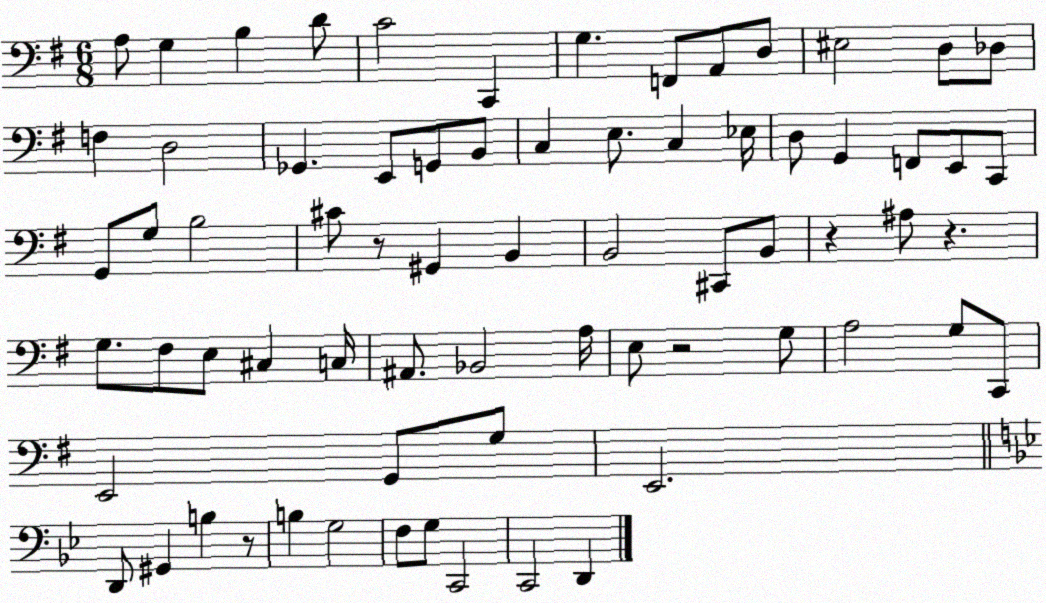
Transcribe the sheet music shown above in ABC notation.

X:1
T:
M:6/8
L:1/8
K:G clef=bass
A, G,2 B,2 D | C4 C,,2 | G,3 =F,, A,, D, | ^E,4 D, _D, |
=F,2 D,4 | _G,,3 E,, =G,, B,, | C,2 E,3/2 C,2 _E,/2 | D, G,,2 =F,, E,, C,, |
G,, G, B,4 | ^C z ^G,,2 B,,2 | B,,4 ^C,, B,, | z2 ^A, z3 |
G,3/2 F, E, ^C,2 =C,/2 | ^A,,3/2 _B,,4 =A,/2 | E, z4 G, | A,4 G, C,, |
E,,4 G,, G, | E,,6 ||
K:Bb clef=bass
D,, ^G,,2 =B,2 z | =B,2 G,4 | F, G, C,,4 | C,,4 D,,2 |]